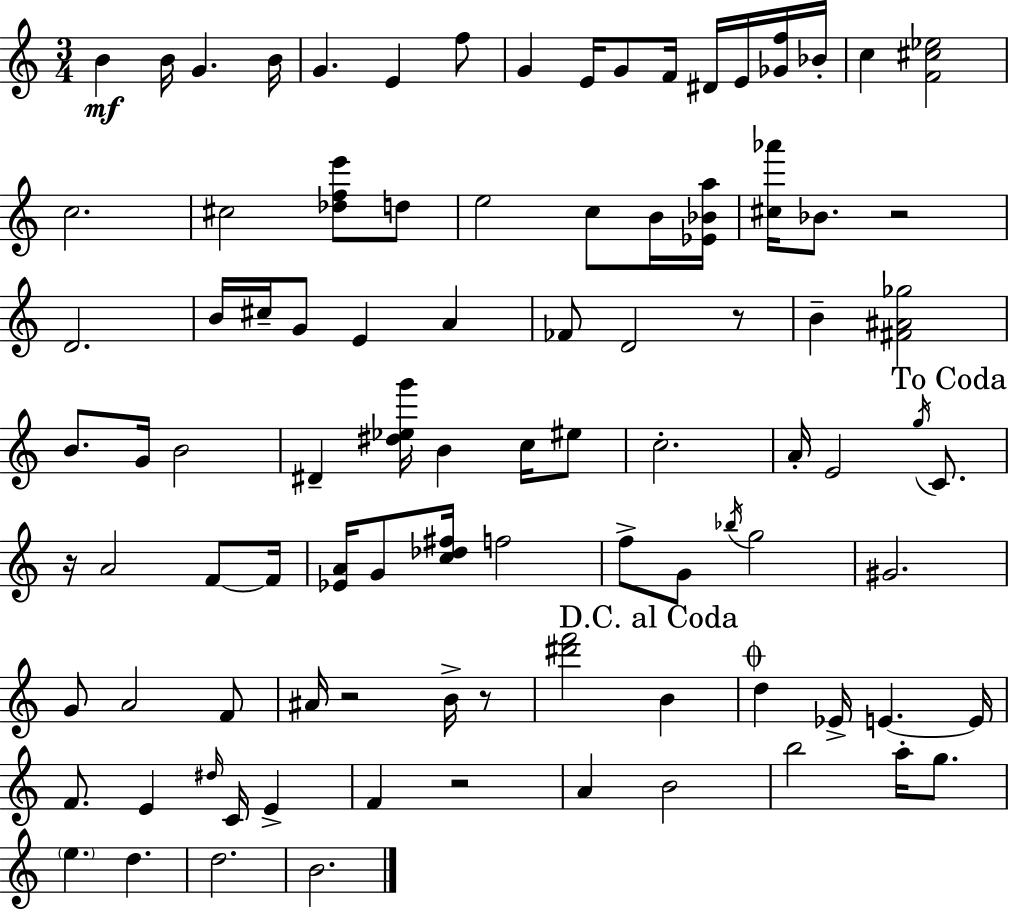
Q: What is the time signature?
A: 3/4